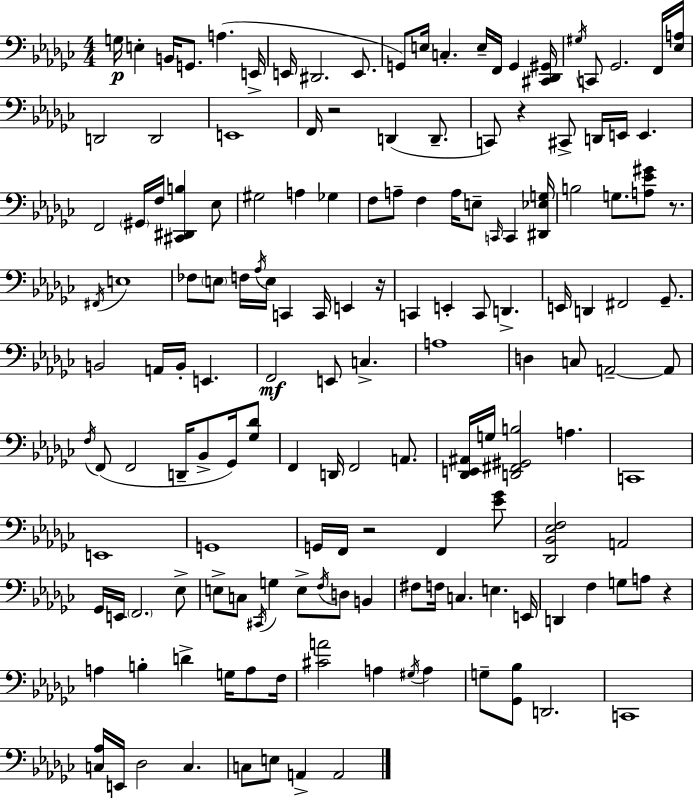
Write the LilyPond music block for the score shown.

{
  \clef bass
  \numericTimeSignature
  \time 4/4
  \key ees \minor
  g16\p e4-. b,16 g,8. a4.( e,16-> | e,16 dis,2. e,8. | g,8) e16 c4.-. e16-- f,16 g,4 <cis, des, gis,>16 | \acciaccatura { gis16 } c,8 ges,2. f,16 <ees a>16 | \break d,2 d,2 | e,1 | f,16 r2 d,4( d,8.-- | c,8) r4 cis,8-> d,16 e,16 e,4. | \break f,2 \parenthesize gis,16 f16 <cis, dis, b>4 ees8 | gis2 a4 ges4 | f8 a8-- f4 a16 e8-- \grace { c,16 } c,4 <dis, ees g>16 | b2 g8. <a ees' gis'>8 r8. | \break \acciaccatura { fis,16 } e1 | fes8 \parenthesize e8 f16 \acciaccatura { aes16 } e16 c,4 c,16 e,4 r16 | c,4 e,4-. c,8 d,4.-> | e,16 d,4 fis,2 ges,8.-- | \break b,2 a,16 b,16-. e,4. | f,2\mf e,8 c4.-> | a1 | d4 c8 a,2--~ a,8 | \break \acciaccatura { f16 } f,8( f,2 d,16-- bes,8-> ges,16) <ges des'>8 | f,4 d,16 f,2 a,8. | <des, e, ais,>16 g16 <d, fis, gis, b>2 a4. | c,1 | \break e,1 | g,1 | g,16 f,16 r2 f,4 <ees' ges'>8 | <des, bes, ees f>2 a,2 | \break ges,16 e,16 \parenthesize f,2. ees8-> | e8-> c8 \acciaccatura { cis,16 } g4 e8-> \acciaccatura { f16 } d8 b,4 | fis8 f16 c4. e4. e,16 | d,4 f4 g8 a8 r4 | \break a4 b4-. d'4-> g16 a8 f16 | <cis' a'>2 a4 \acciaccatura { gis16 } a4 | g8-- <ges, bes>8 d,2. | c,1 | \break <c aes>16 e,16 des2 c4. | c8 e8 a,4-> a,2 | \bar "|."
}